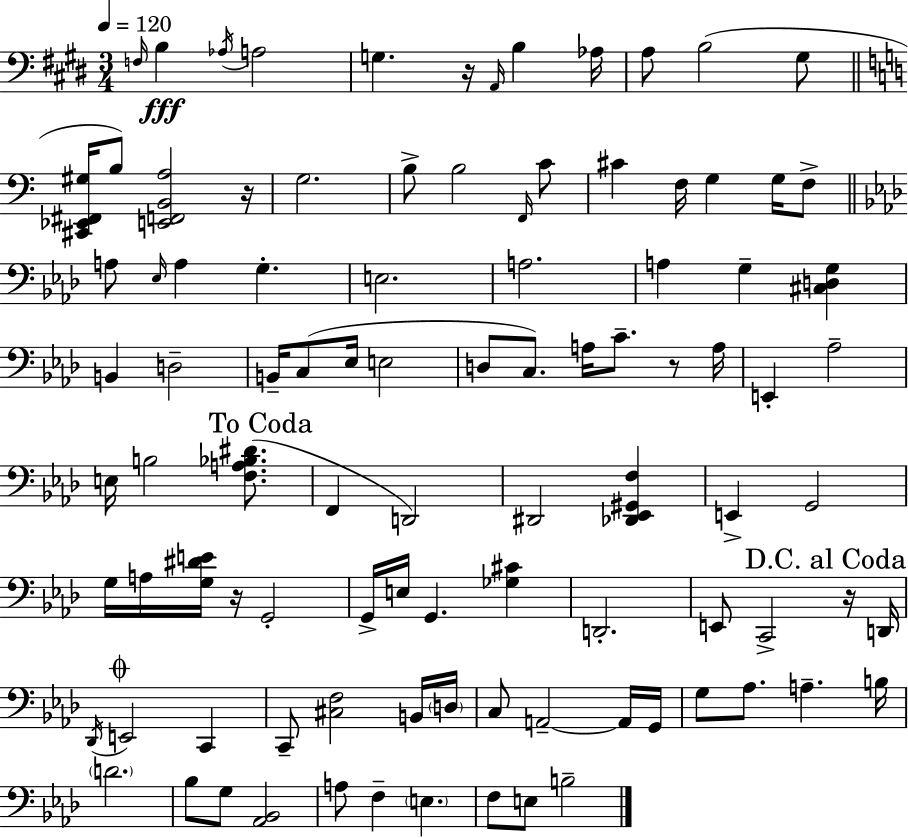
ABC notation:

X:1
T:
M:3/4
L:1/8
Q:1/4=120
K:E clef=bass
{=F,/2} !fff!B,2 {/_A,/2} =A,4 | =G,3 z/2 {A,,/2} B,2 _A,/2 | A, (B,4 G, ||
K:C clef=bass
[^C,,_E,,^F,,^G,]/2 B,) [=E,,=F,,B,,A,]4 z/2 | G,6 | !accent!B, B,4 {F,,/2} C | ^C2 F,/2 G,2 G,/2 !accent!F, ||
K:Ab clef=bass
=A, {E,/2} =A,2 .G,3 | =E,6 | =A,6 | =A,2 !tenuto!G,2 [^C,=D,G,]2 |
=B,,2 !tenuto!=D,4 | !tenuto!=B,,/2 (C, E,/2 =E,4 | =D, C,3/2) =A,/2 !tenuto!C3/2 z =A,/2 | .=E,,2 !tenuto!A,4 |
=E,/2 =B,4 ([F,=A,_B,^D]3/2 "^To Coda"| F,,2 =D,,4) | ^D,,4 [_D,,E,,^G,,F,]2 | !accent!=E,,2 G,,4 |
G,/2 =A,/2 [G,^D=E]/2 z/2 .G,,4 | !accent!G,,/2 =E,/2 G,,3 [_G,^C]2 | .=D,,6 | =E,, !accent!C,,4 z/2 =D,,/2 "^D.C. al Coda"|
{/D,,/2} !coda!=E,,4 C,,2 | !tenuto!C,, [^C,F,]4 =B,,/2 =D,/2 | C, !tenuto!=A,,4- =A,,/2 G,,/2 | G, A,3/2 !tenuto!=A,3 =B,/2 |
=D6 | B, G, [A,,B,,]4 | =A, !tenuto!F,2 =E,3 | F, =E, !tenuto!=B,4 |]